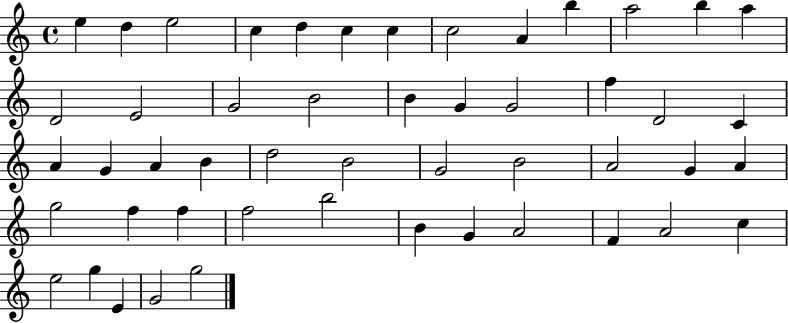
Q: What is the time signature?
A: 4/4